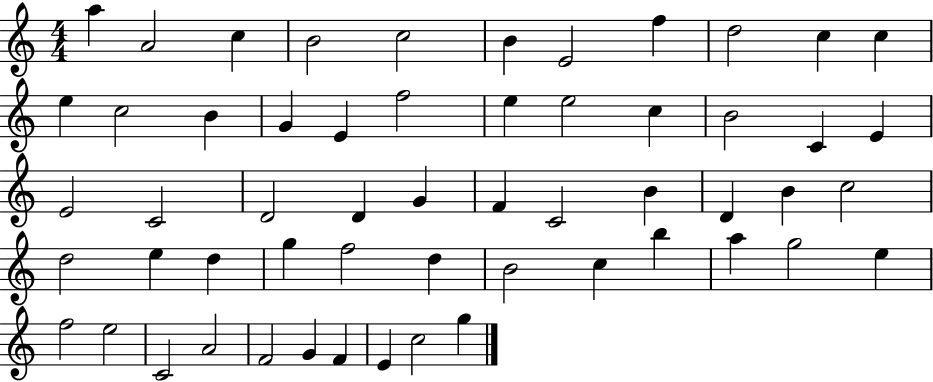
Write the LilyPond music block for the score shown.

{
  \clef treble
  \numericTimeSignature
  \time 4/4
  \key c \major
  a''4 a'2 c''4 | b'2 c''2 | b'4 e'2 f''4 | d''2 c''4 c''4 | \break e''4 c''2 b'4 | g'4 e'4 f''2 | e''4 e''2 c''4 | b'2 c'4 e'4 | \break e'2 c'2 | d'2 d'4 g'4 | f'4 c'2 b'4 | d'4 b'4 c''2 | \break d''2 e''4 d''4 | g''4 f''2 d''4 | b'2 c''4 b''4 | a''4 g''2 e''4 | \break f''2 e''2 | c'2 a'2 | f'2 g'4 f'4 | e'4 c''2 g''4 | \break \bar "|."
}